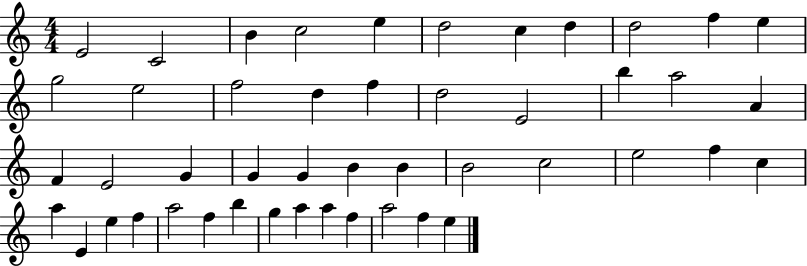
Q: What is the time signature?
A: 4/4